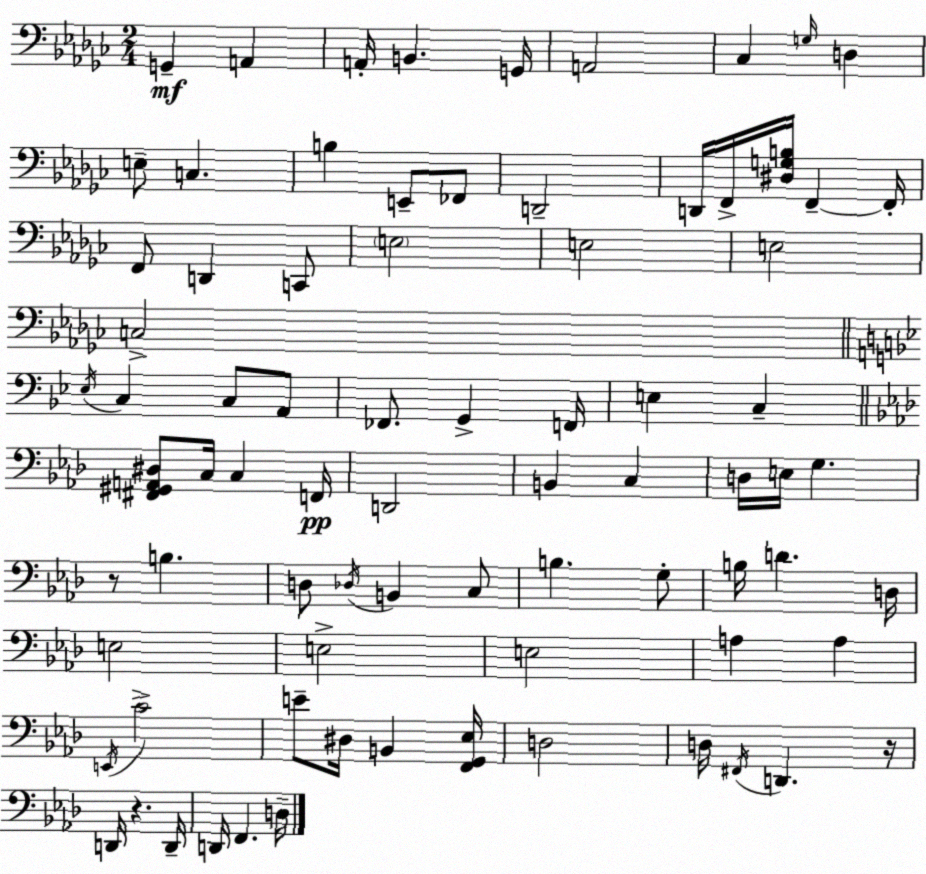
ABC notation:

X:1
T:
M:2/4
L:1/8
K:Ebm clef=bass
!mf!!tenuto!=G,,2 =A,,2 | .=A,,/2 =B,,3 =G,,/2 | =A,,4 | C,2 {=G,/2} =D,2 |
!tenuto!=E, =C,3 | =B,2 !tenuto!=E,, _F,, | !tenuto!=D,,4 | =D,,/2 !accent!F,,/2 [^D,=G,=B,]/2 !tenuto!F,,2- .F,,/2 |
F,, =D,,2 =C,, | =E,4 | =E,4 | =E,4 |
!accent!=C,4 ||
K:Bb clef=bass
{/E,/2} C,2 C, A,, | _F,,3/2 !accent!G,,2 =F,,/2 | =E,2 !tenuto!C,2 ||
K:Ab clef=bass
[^F,,^G,,=A,,^D,] C,/2 C,2 !pp!=F,,/2 | =D,,4 | =B,,2 C,2 | =D,/2 =E,/2 G,3 |
z =B,3 | =D, {/_D,/2} =B,,2 C, | =B,3 .G, | =B,/2 =D3 =D,/2 |
=E,4 | !accent!=E,4 | =E,4 | =A,2 =A,2 |
{/=E,,/2} !accent!C4 | !tenuto!=E ^D,/2 =B,,2 [F,,G,,_E,]/2 | =D,4 | =D,/2 {/^F,,/2} =D,,3 z/2 |
=D,,/2 z3 !tenuto!=D,,/2 | =D,,/2 F,,3 !tenuto!=D,/2 |]